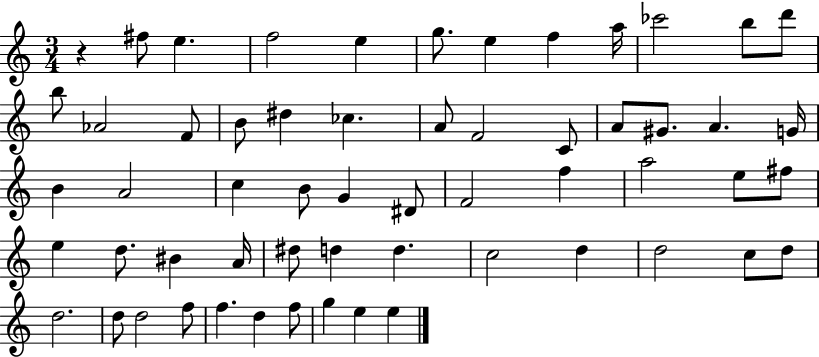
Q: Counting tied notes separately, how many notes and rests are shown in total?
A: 58